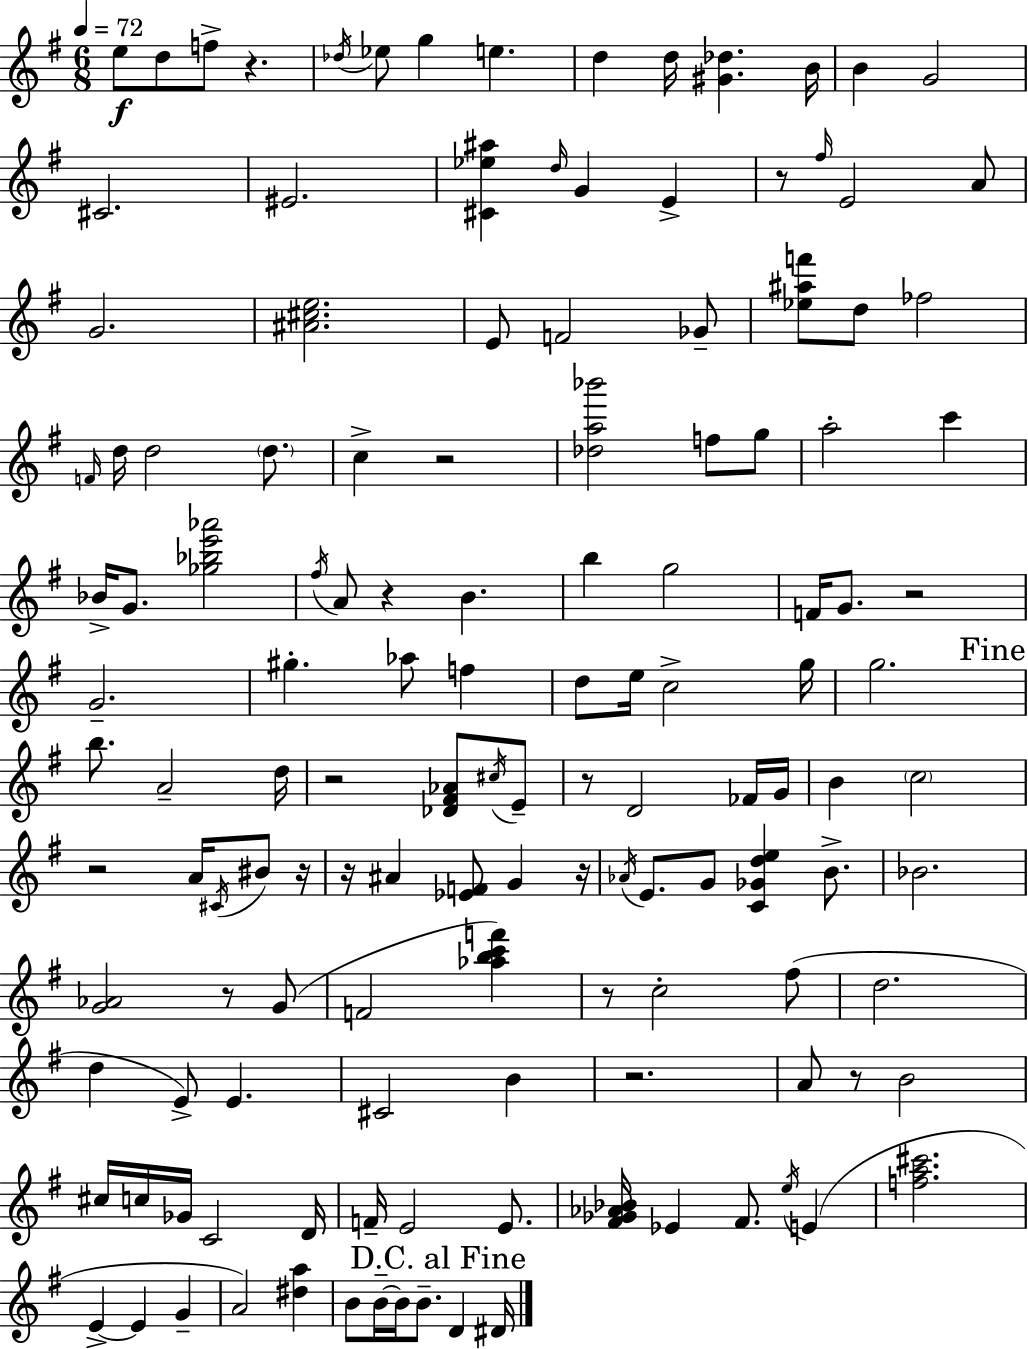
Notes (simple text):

E5/e D5/e F5/e R/q. {Db5/s} Eb5/e G5/q E5/q. D5/q D5/s [G#4,Db5]/q. B4/s B4/q G4/h C#4/h. E#4/h. [C#4,Eb5,A#5]/q {D5/s} G4/q E4/q R/e {F#5/s} E4/h A4/e G4/h. [A#4,C#5,E5]/h. E4/e F4/h Gb4/e [Eb5,A#5,F6]/e D5/e Fb5/h {F4/s} D5/s D5/h D5/e. C5/q R/h [Db5,A5,Bb6]/h F5/e G5/e A5/h C6/q Bb4/s G4/e. [Gb5,Bb5,E6,Ab6]/h {F#5/s} A4/e R/q B4/q. B5/q G5/h F4/s G4/e. R/h G4/h. G#5/q. Ab5/e F5/q D5/e E5/s C5/h G5/s G5/h. B5/e. A4/h D5/s R/h [Db4,F#4,Ab4]/e {C#5/s} E4/e R/e D4/h Fb4/s G4/s B4/q C5/h R/h A4/s {C#4/s} B#4/e R/s R/s A#4/q [Eb4,F4]/e G4/q R/s {Ab4/s} E4/e. G4/e [C4,Gb4,D5,E5]/q B4/e. Bb4/h. [G4,Ab4]/h R/e G4/e F4/h [Ab5,B5,C6,F6]/q R/e C5/h F#5/e D5/h. D5/q E4/e E4/q. C#4/h B4/q R/h. A4/e R/e B4/h C#5/s C5/s Gb4/s C4/h D4/s F4/s E4/h E4/e. [F#4,Gb4,Ab4,Bb4]/s Eb4/q F#4/e. {E5/s} E4/q [F5,A5,C#6]/h. E4/q E4/q G4/q A4/h [D#5,A5]/q B4/e B4/s B4/s B4/e. D4/q D#4/s